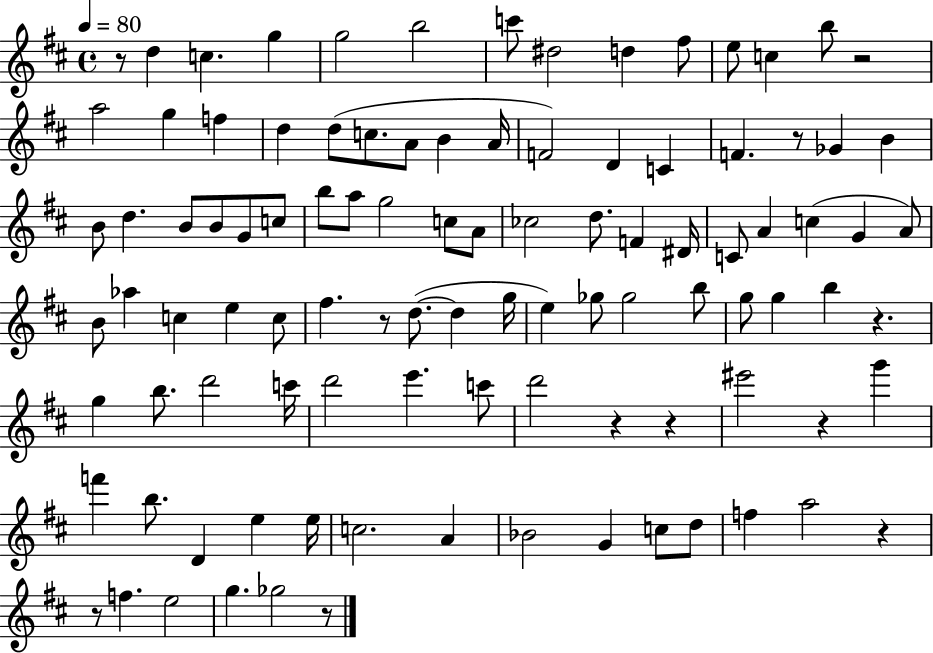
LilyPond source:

{
  \clef treble
  \time 4/4
  \defaultTimeSignature
  \key d \major
  \tempo 4 = 80
  r8 d''4 c''4. g''4 | g''2 b''2 | c'''8 dis''2 d''4 fis''8 | e''8 c''4 b''8 r2 | \break a''2 g''4 f''4 | d''4 d''8( c''8. a'8 b'4 a'16 | f'2) d'4 c'4 | f'4. r8 ges'4 b'4 | \break b'8 d''4. b'8 b'8 g'8 c''8 | b''8 a''8 g''2 c''8 a'8 | ces''2 d''8. f'4 dis'16 | c'8 a'4 c''4( g'4 a'8) | \break b'8 aes''4 c''4 e''4 c''8 | fis''4. r8 d''8.~( d''4 g''16 | e''4) ges''8 ges''2 b''8 | g''8 g''4 b''4 r4. | \break g''4 b''8. d'''2 c'''16 | d'''2 e'''4. c'''8 | d'''2 r4 r4 | eis'''2 r4 g'''4 | \break f'''4 b''8. d'4 e''4 e''16 | c''2. a'4 | bes'2 g'4 c''8 d''8 | f''4 a''2 r4 | \break r8 f''4. e''2 | g''4. ges''2 r8 | \bar "|."
}